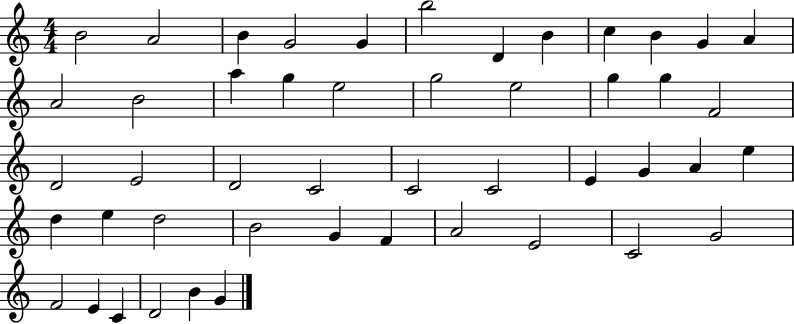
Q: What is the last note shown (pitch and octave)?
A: G4